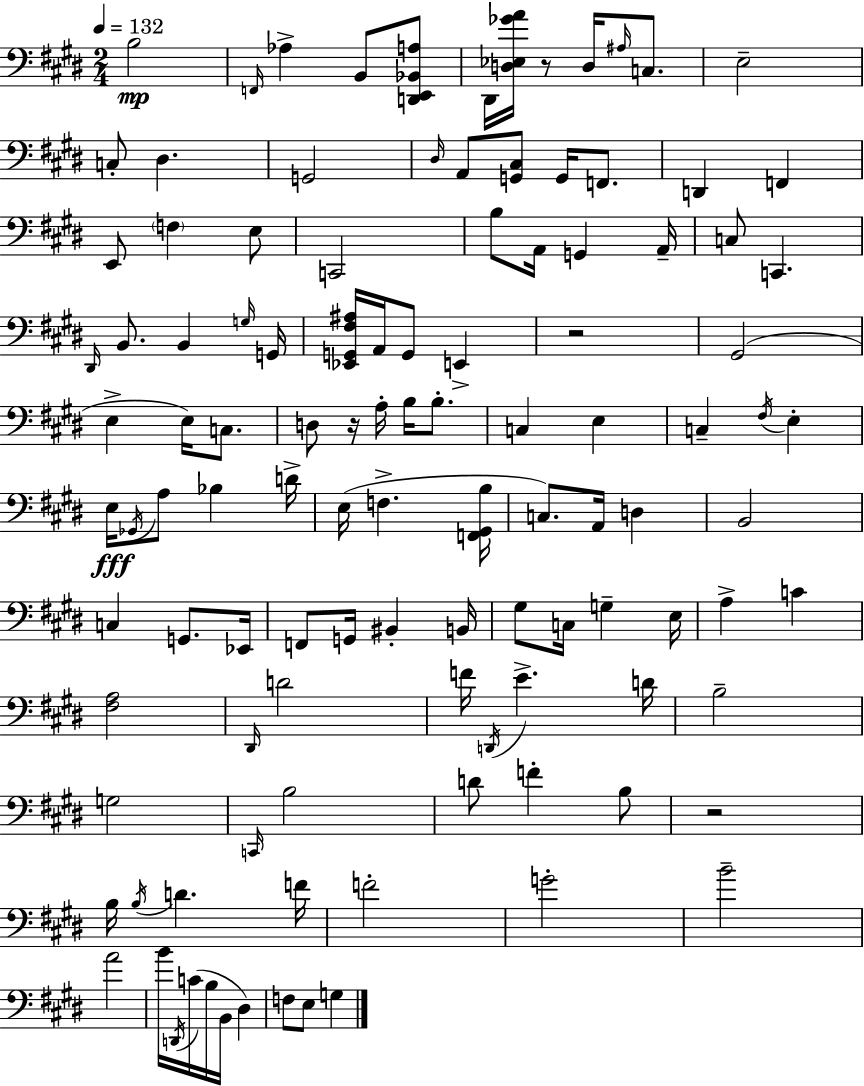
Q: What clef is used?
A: bass